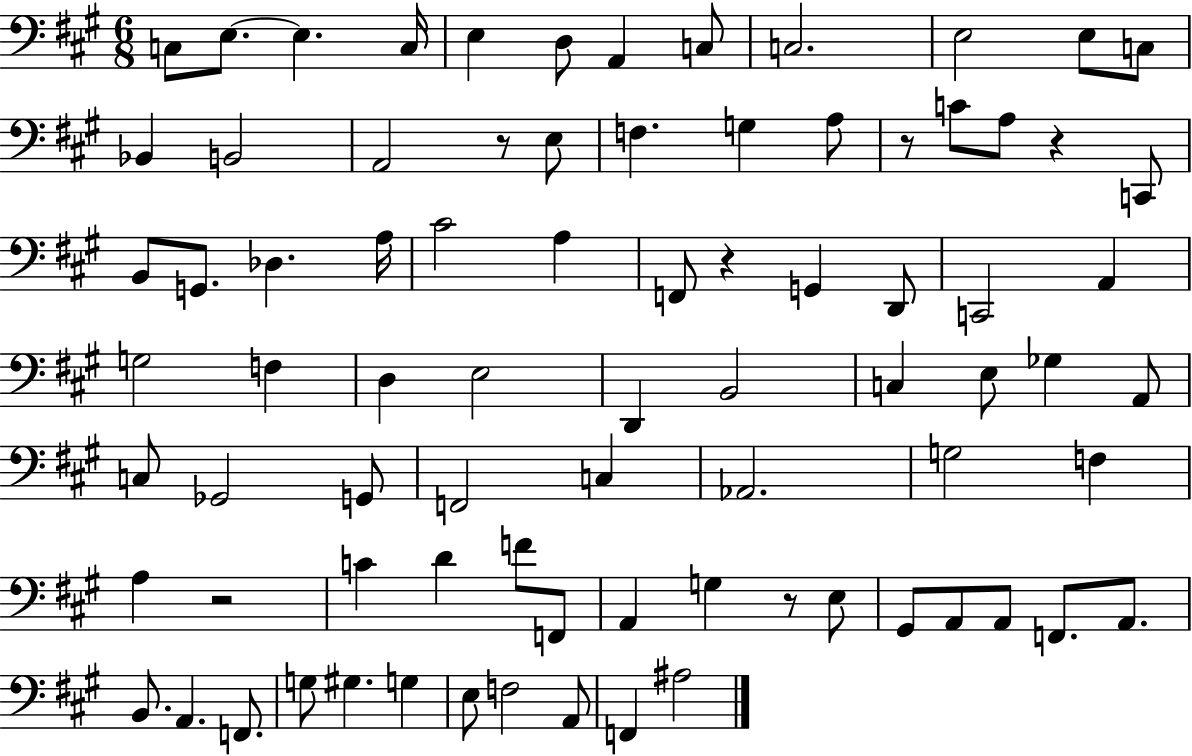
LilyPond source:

{
  \clef bass
  \numericTimeSignature
  \time 6/8
  \key a \major
  c8 e8.~ e4. c16 | e4 d8 a,4 c8 | c2. | e2 e8 c8 | \break bes,4 b,2 | a,2 r8 e8 | f4. g4 a8 | r8 c'8 a8 r4 c,8 | \break b,8 g,8. des4. a16 | cis'2 a4 | f,8 r4 g,4 d,8 | c,2 a,4 | \break g2 f4 | d4 e2 | d,4 b,2 | c4 e8 ges4 a,8 | \break c8 ges,2 g,8 | f,2 c4 | aes,2. | g2 f4 | \break a4 r2 | c'4 d'4 f'8 f,8 | a,4 g4 r8 e8 | gis,8 a,8 a,8 f,8. a,8. | \break b,8. a,4. f,8. | g8 gis4. g4 | e8 f2 a,8 | f,4 ais2 | \break \bar "|."
}